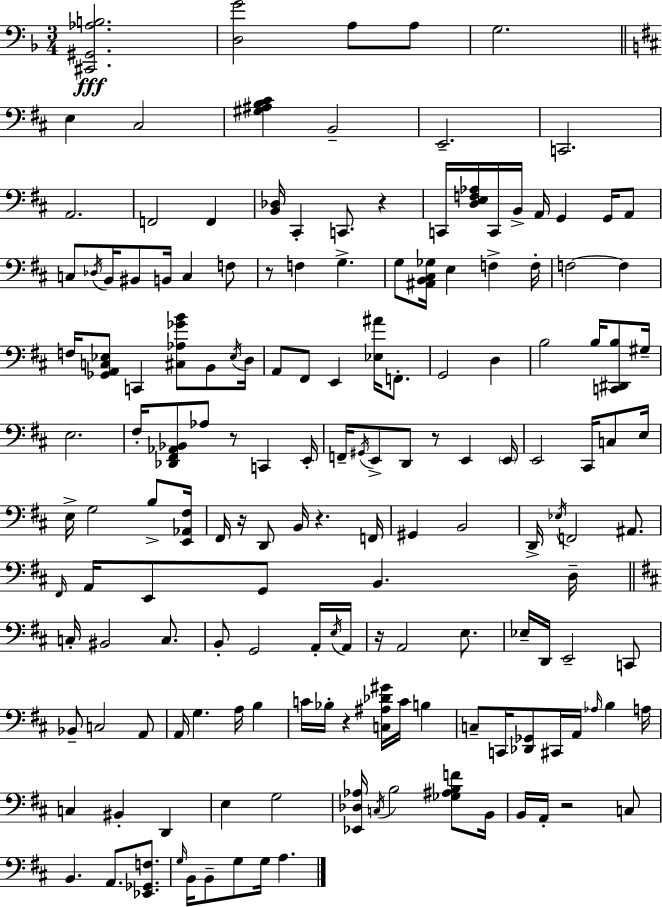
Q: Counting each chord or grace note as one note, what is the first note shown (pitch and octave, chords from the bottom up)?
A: [C#2,G#2,Ab3,B3]